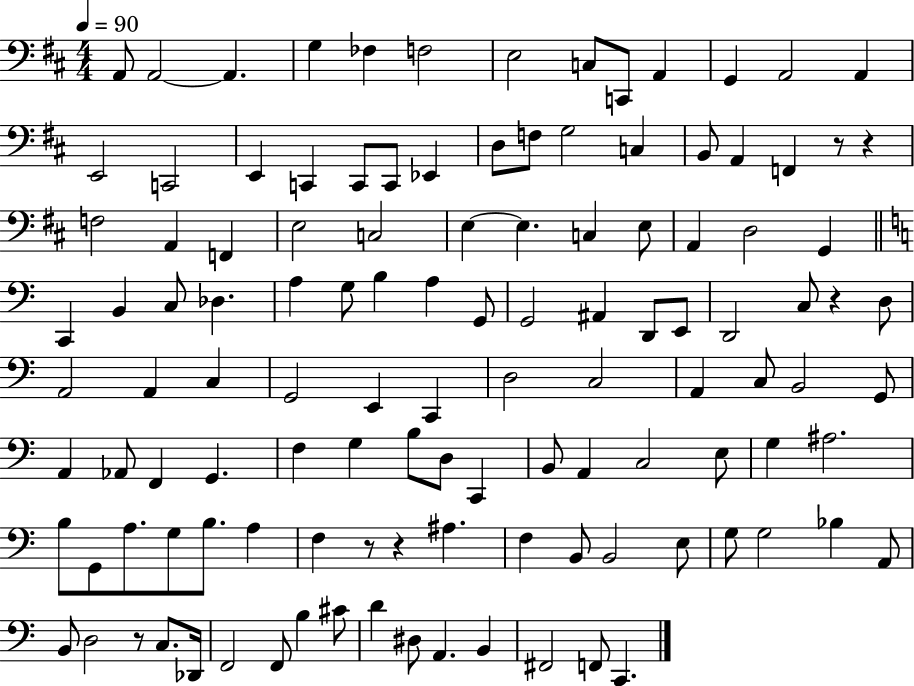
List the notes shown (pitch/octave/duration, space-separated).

A2/e A2/h A2/q. G3/q Fb3/q F3/h E3/h C3/e C2/e A2/q G2/q A2/h A2/q E2/h C2/h E2/q C2/q C2/e C2/e Eb2/q D3/e F3/e G3/h C3/q B2/e A2/q F2/q R/e R/q F3/h A2/q F2/q E3/h C3/h E3/q E3/q. C3/q E3/e A2/q D3/h G2/q C2/q B2/q C3/e Db3/q. A3/q G3/e B3/q A3/q G2/e G2/h A#2/q D2/e E2/e D2/h C3/e R/q D3/e A2/h A2/q C3/q G2/h E2/q C2/q D3/h C3/h A2/q C3/e B2/h G2/e A2/q Ab2/e F2/q G2/q. F3/q G3/q B3/e D3/e C2/q B2/e A2/q C3/h E3/e G3/q A#3/h. B3/e G2/e A3/e. G3/e B3/e. A3/q F3/q R/e R/q A#3/q. F3/q B2/e B2/h E3/e G3/e G3/h Bb3/q A2/e B2/e D3/h R/e C3/e. Db2/s F2/h F2/e B3/q C#4/e D4/q D#3/e A2/q. B2/q F#2/h F2/e C2/q.